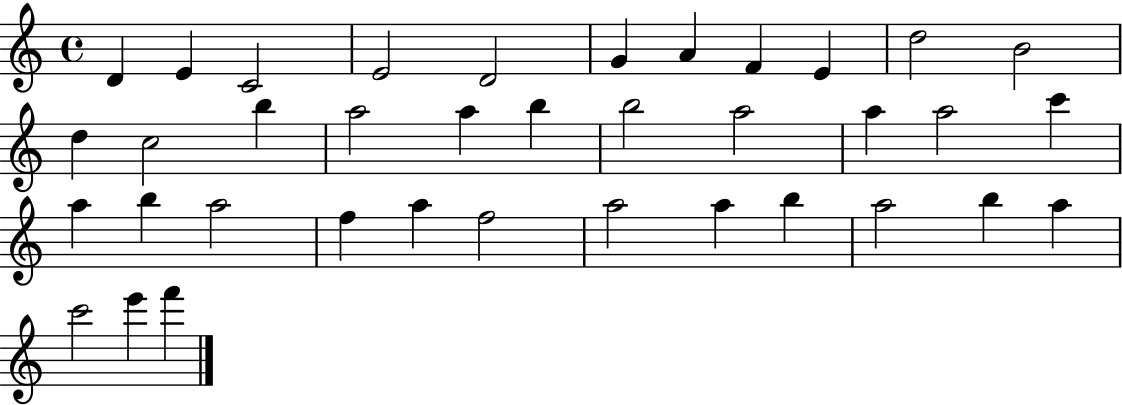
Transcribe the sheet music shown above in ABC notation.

X:1
T:
M:C
L:1/8
K:C
D2 E2 C4 | E4 D4 | G2 A2 F2 E2 | d4 B4 |
d2 c4 b2 | a4 a2 b2 | b4 a4 | a2 a4 c'2 |
a2 b2 a4 | f2 a2 f4 | a4 a2 b2 | a4 b2 a2 |
c'4 e'2 f'2 |]